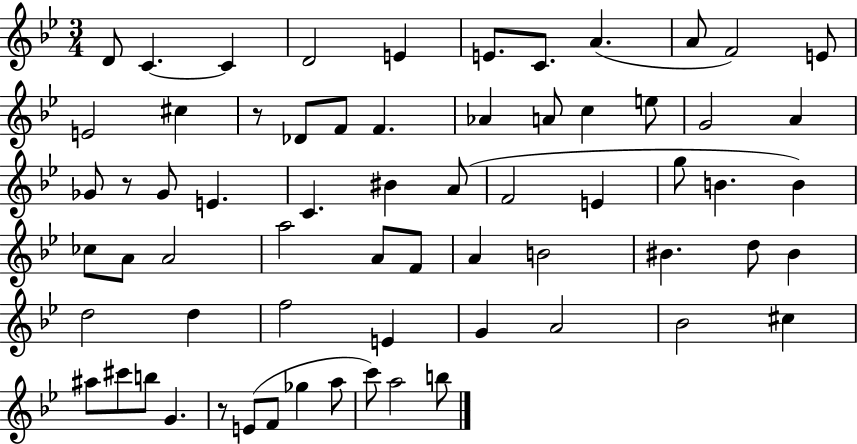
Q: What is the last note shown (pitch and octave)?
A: B5